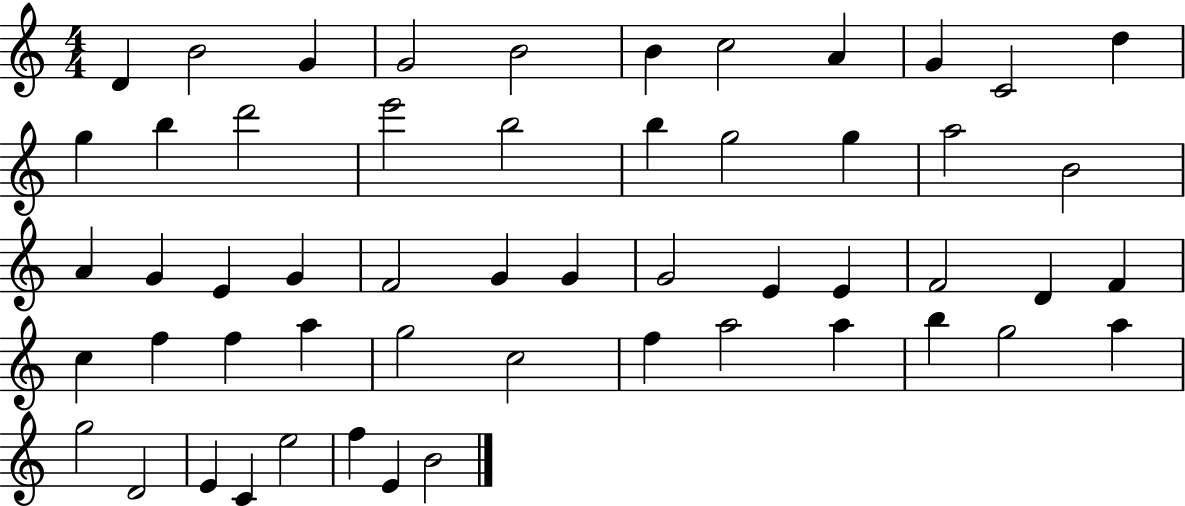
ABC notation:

X:1
T:
M:4/4
L:1/8
K:C
D2 B4 G2 | G4 B4 | B2 c4 A2 | G2 C4 d2 |
g2 b2 d'4 | e'4 b4 | b2 g4 g2 | a4 B4 |
A2 G2 E2 G2 | F4 G2 G2 | G4 E2 E2 | F4 D2 F2 |
c2 f2 f2 a2 | g4 c4 | f2 a4 a2 | b2 g4 a2 |
g4 D4 | E2 C2 e4 | f2 E2 B4 |]